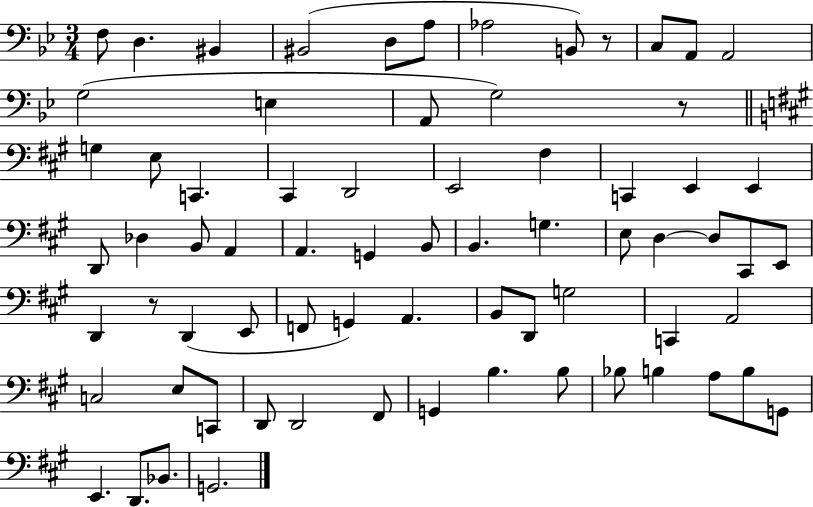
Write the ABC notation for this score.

X:1
T:
M:3/4
L:1/8
K:Bb clef=bass
F, D,3 ^B,,2 | (^B,,4 D, A, | _A,4 =B,,) z | C, A,, A,,4 |
(G,4 =E,2 | A,, G,4) z ||
K:A clef=bass
=G,2 E, =C,,3 | C,,2 D,,4 | E,,4 F,2 | =C,,2 E,,2 E,,2 |
D,, _D,2 B,, A,,2 | A,,3 =G,,2 B,, | B,,3 =G,3 | E, D,2- D, C,, E,, |
D,,2 z (D,,2 E,, | =F,, =G,,2) A,,3 | B,, D,, =G,4 | =C,,2 A,,4 |
=C,4 E, =C,, | D,, D,,4 F,, | =G,,2 B,3 B, | _B, =B,2 A, =B, =G,, |
E,,3 D,,3/2 _B,,3/2 | =G,,6 |]